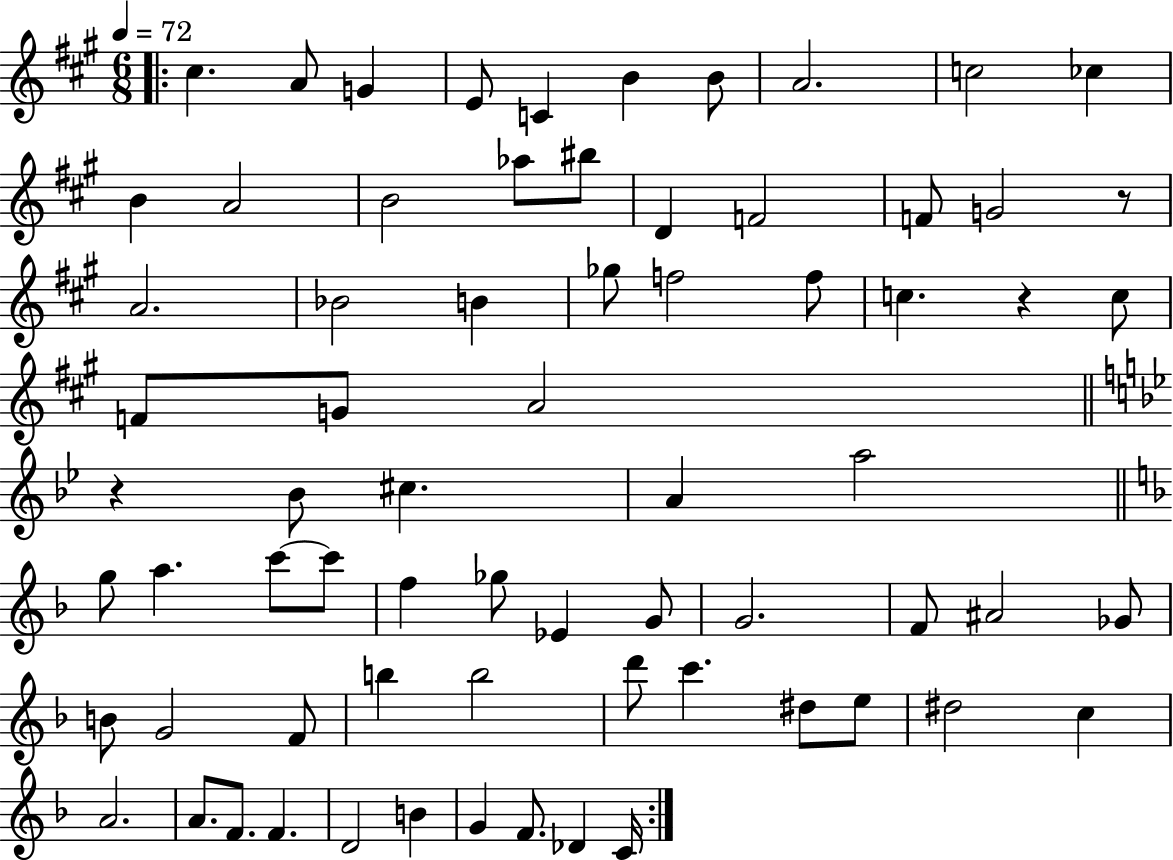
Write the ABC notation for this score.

X:1
T:
M:6/8
L:1/8
Q:1/4=72
K:A
|: c3 A =G2 | E =C2 B2 B | A6 | =c4 _c2 |
B2 A4 | B4 _a ^b | D2 =F4 | =F =G4 z |
A6 | _B4 =B2 | _g =f4 =f | =c3 z2 =c |
=F =G A4 ||
K:Bb
z2 B ^c3 | A2 a4 ||
K:F
g a3 c'- c' | f2 _g _E2 =G | G6 | F ^A4 _G |
=B G4 F | =b2 =b4 | d' c'3 ^d e | ^d4 c2 |
A6 | A3/2 F3/2 F3 | D4 =B2 | G2 F3/2 _D2 C/2 :|